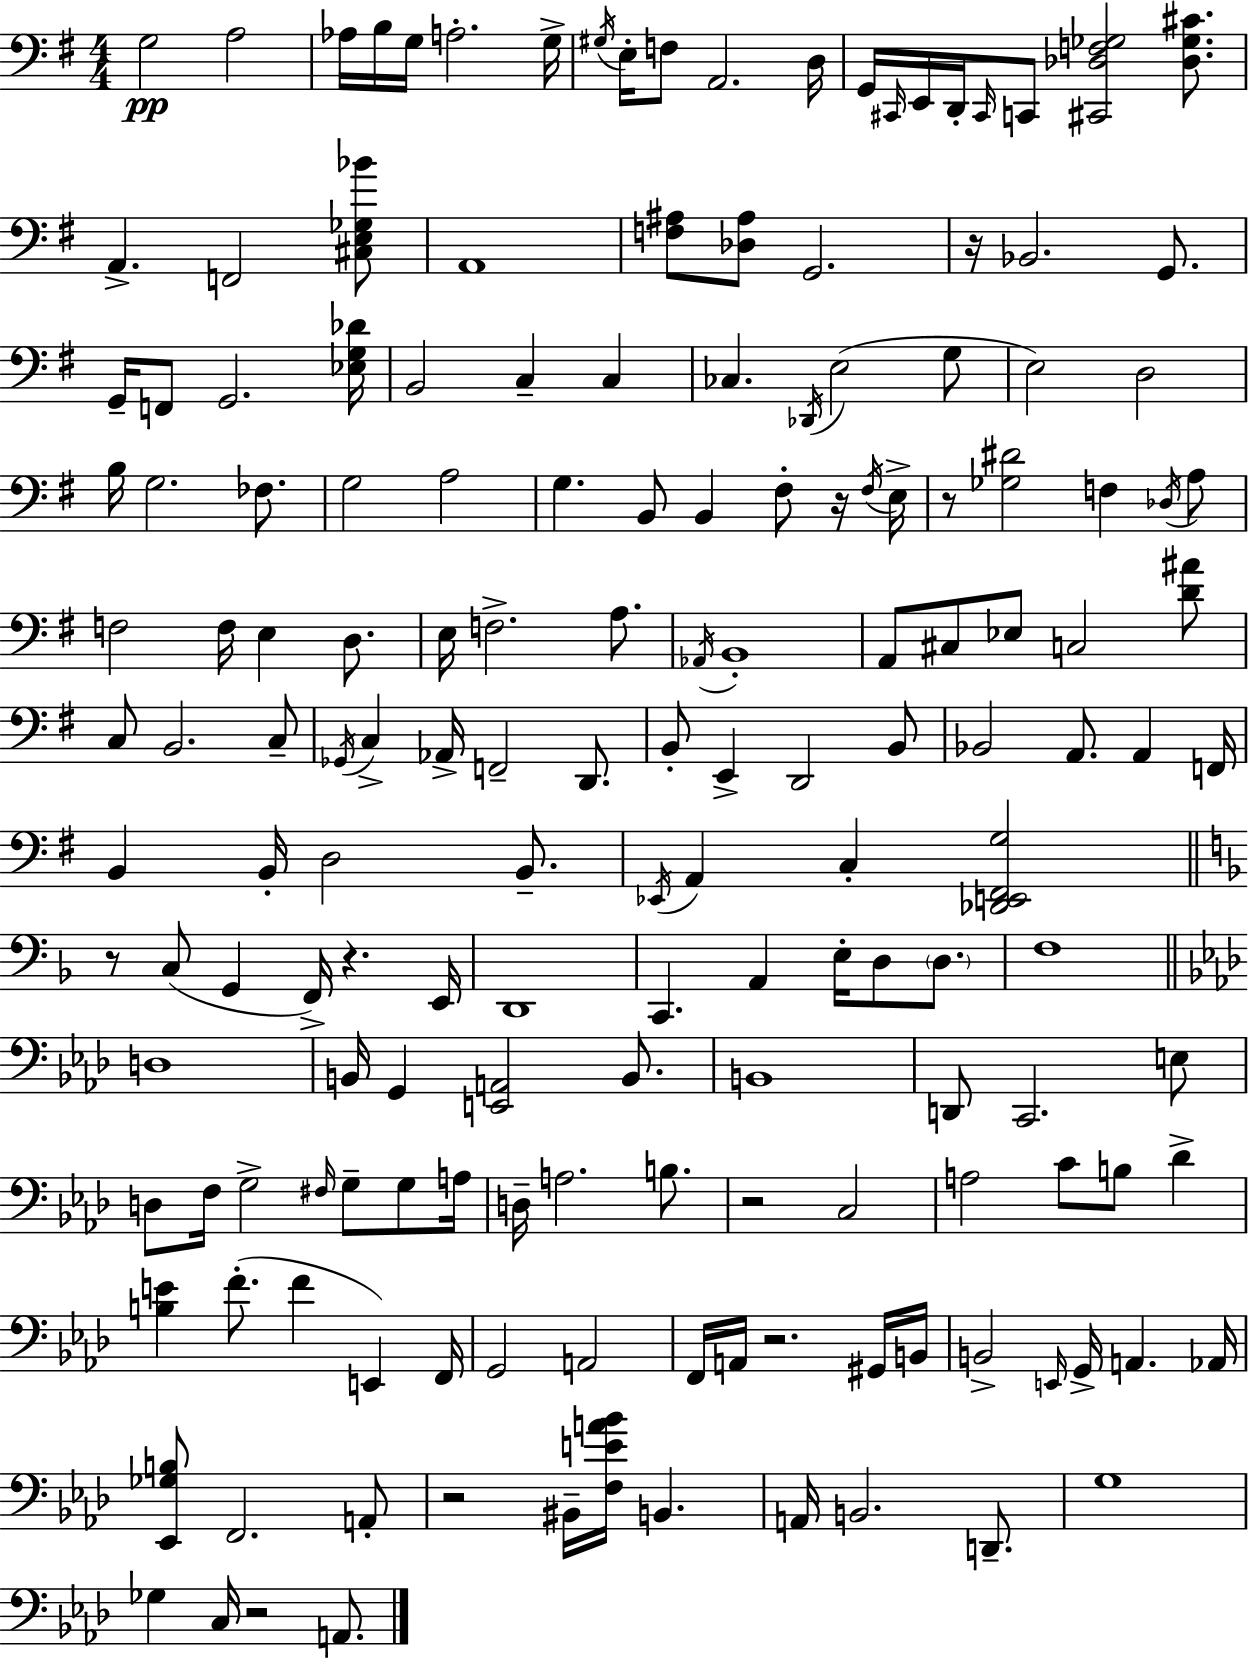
{
  \clef bass
  \numericTimeSignature
  \time 4/4
  \key g \major
  g2\pp a2 | aes16 b16 g16 a2.-. g16-> | \acciaccatura { gis16 } e16-. f8 a,2. d16 | g,16 \grace { cis,16 } e,16 d,16-. \grace { cis,16 } c,8 <cis, des f ges>2 <des ges cis'>8. | \break a,4.-> f,2 <cis e ges bes'>8 | a,1 | <f ais>8 <des ais>8 g,2. | r16 bes,2. g,8. | \break g,16-- f,8 g,2. <ees g des'>16 | b,2 c4-- c4 | ces4. \acciaccatura { des,16 } e2( g8 | e2) d2 | \break b16 g2. fes8. | g2 a2 | g4. b,8 b,4 fis8-. r16 \acciaccatura { fis16 } e16-> | r8 <ges dis'>2 f4 \acciaccatura { des16 } a8 | \break f2 f16 e4 d8. | e16 f2.-> a8. | \acciaccatura { aes,16 } b,1-. | a,8 cis8 ees8 c2 <d' ais'>8 | \break c8 b,2. c8-- | \acciaccatura { ges,16 } c4-> aes,16-> f,2-- d,8. | b,8-. e,4-> d,2 b,8 | bes,2 a,8. a,4 f,16 | \break b,4 b,16-. d2 b,8.-- | \acciaccatura { ees,16 } a,4 c4-. <des, e, fis, g>2 | \bar "||" \break \key f \major r8 c8( g,4 f,16->) r4. e,16 | d,1 | c,4. a,4 e16-. d8 \parenthesize d8. | f1 | \break \bar "||" \break \key f \minor d1 | b,16 g,4 <e, a,>2 b,8. | b,1 | d,8 c,2. e8 | \break d8 f16 g2-> \grace { fis16 } g8-- g8 a16 | d16-- a2. b8. | r2 c2 | a2 c'8 b8 des'4-> | \break <b e'>4 f'8.-.( f'4 e,4) f,16 | g,2 a,2 | f,16 a,16 r2. gis,16 b,16 | b,2-> \grace { e,16 } g,16-> a,4. aes,16 | \break <ees, ges b>8 f,2. a,8-. | r2 bis,16-- <f e' a' bes'>16 b,4. | a,16 b,2. d,8.-- | g1 | \break ges4 c16 r2 a,8. | \bar "|."
}